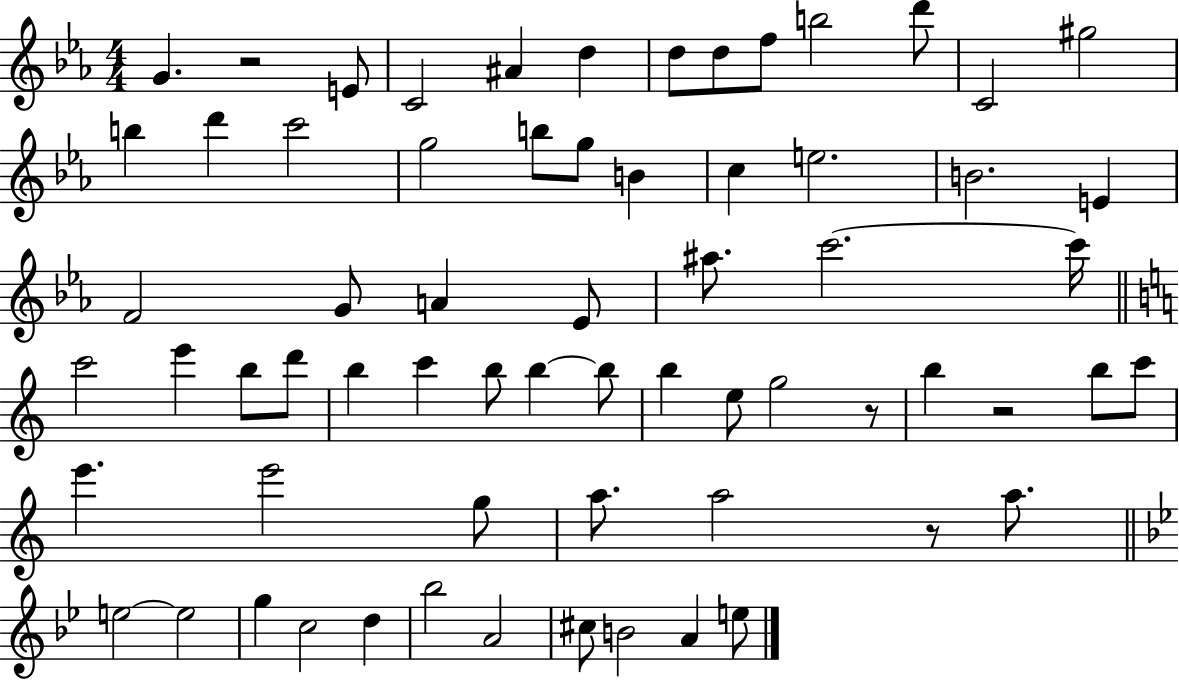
{
  \clef treble
  \numericTimeSignature
  \time 4/4
  \key ees \major
  g'4. r2 e'8 | c'2 ais'4 d''4 | d''8 d''8 f''8 b''2 d'''8 | c'2 gis''2 | \break b''4 d'''4 c'''2 | g''2 b''8 g''8 b'4 | c''4 e''2. | b'2. e'4 | \break f'2 g'8 a'4 ees'8 | ais''8. c'''2.~ c'''16 | \bar "||" \break \key a \minor c'''2 e'''4 b''8 d'''8 | b''4 c'''4 b''8 b''4~ b''8 | b''4 e''8 g''2 r8 | b''4 r2 b''8 c'''8 | \break e'''4. e'''2 g''8 | a''8. a''2 r8 a''8. | \bar "||" \break \key bes \major e''2~ e''2 | g''4 c''2 d''4 | bes''2 a'2 | cis''8 b'2 a'4 e''8 | \break \bar "|."
}